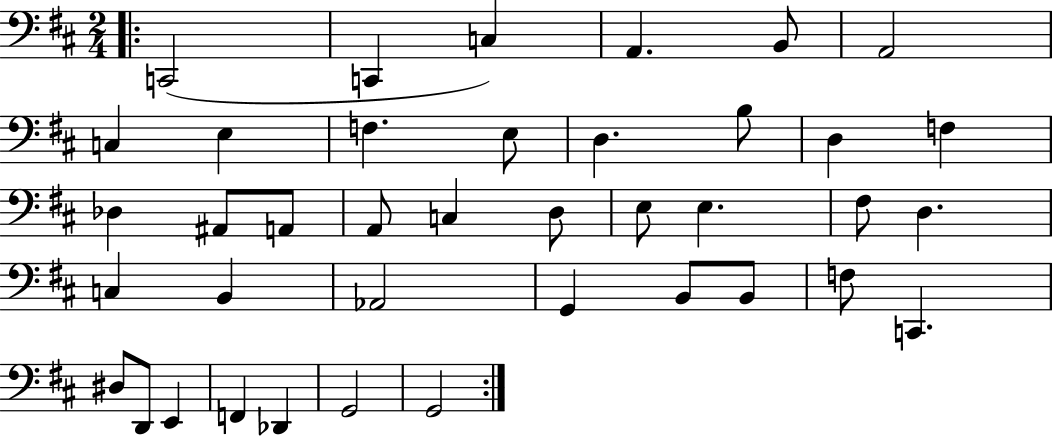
{
  \clef bass
  \numericTimeSignature
  \time 2/4
  \key d \major
  \repeat volta 2 { \bar ".|:" c,2( | c,4 c4) | a,4. b,8 | a,2 | \break c4 e4 | f4. e8 | d4. b8 | d4 f4 | \break des4 ais,8 a,8 | a,8 c4 d8 | e8 e4. | fis8 d4. | \break c4 b,4 | aes,2 | g,4 b,8 b,8 | f8 c,4. | \break dis8 d,8 e,4 | f,4 des,4 | g,2 | g,2 | \break }
}